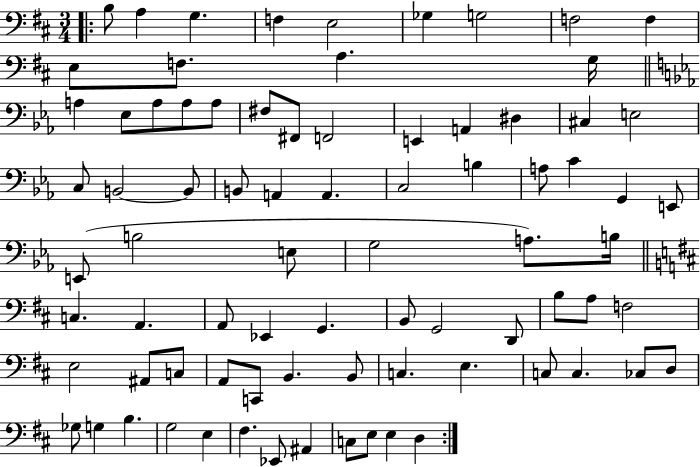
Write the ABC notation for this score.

X:1
T:
M:3/4
L:1/8
K:D clef=bass
|: B, A,2 G,3 | =F,2 E,4 | _G,2 =G,4 | =F,4 =F,2 |
E, =F,3/2 A,3 G,/2 ||
K:Cm clef=bass
=A,2 E, =A, =A, =A, | ^F, ^F,, =F,,4 | =E,,2 =A,,2 ^D,2 | ^C,2 =E,4 |
C, =B,,4- =B,, | =B,, =A,,2 =A,,3 | C,4 =B,2 | =A, C2 G,,2 =E,, |
(=E,, =B,4 =E, | G,4 =A,3/2) =B,/2 ||
K:D clef=bass
=C,3 A,,3 | A,, _E,,2 G,,3 | B,, G,,4 D,, | B, A, =F,4 |
E,4 ^A,, =C, | A,, =C,, B,,3 B,, | =C,3 E,3 | =C, =C,3 _C, D, |
_G, =G,2 B,3 | G,4 E,2 | F,3 _E,, ^A,,2 | =C, E, E,2 D,2 :|